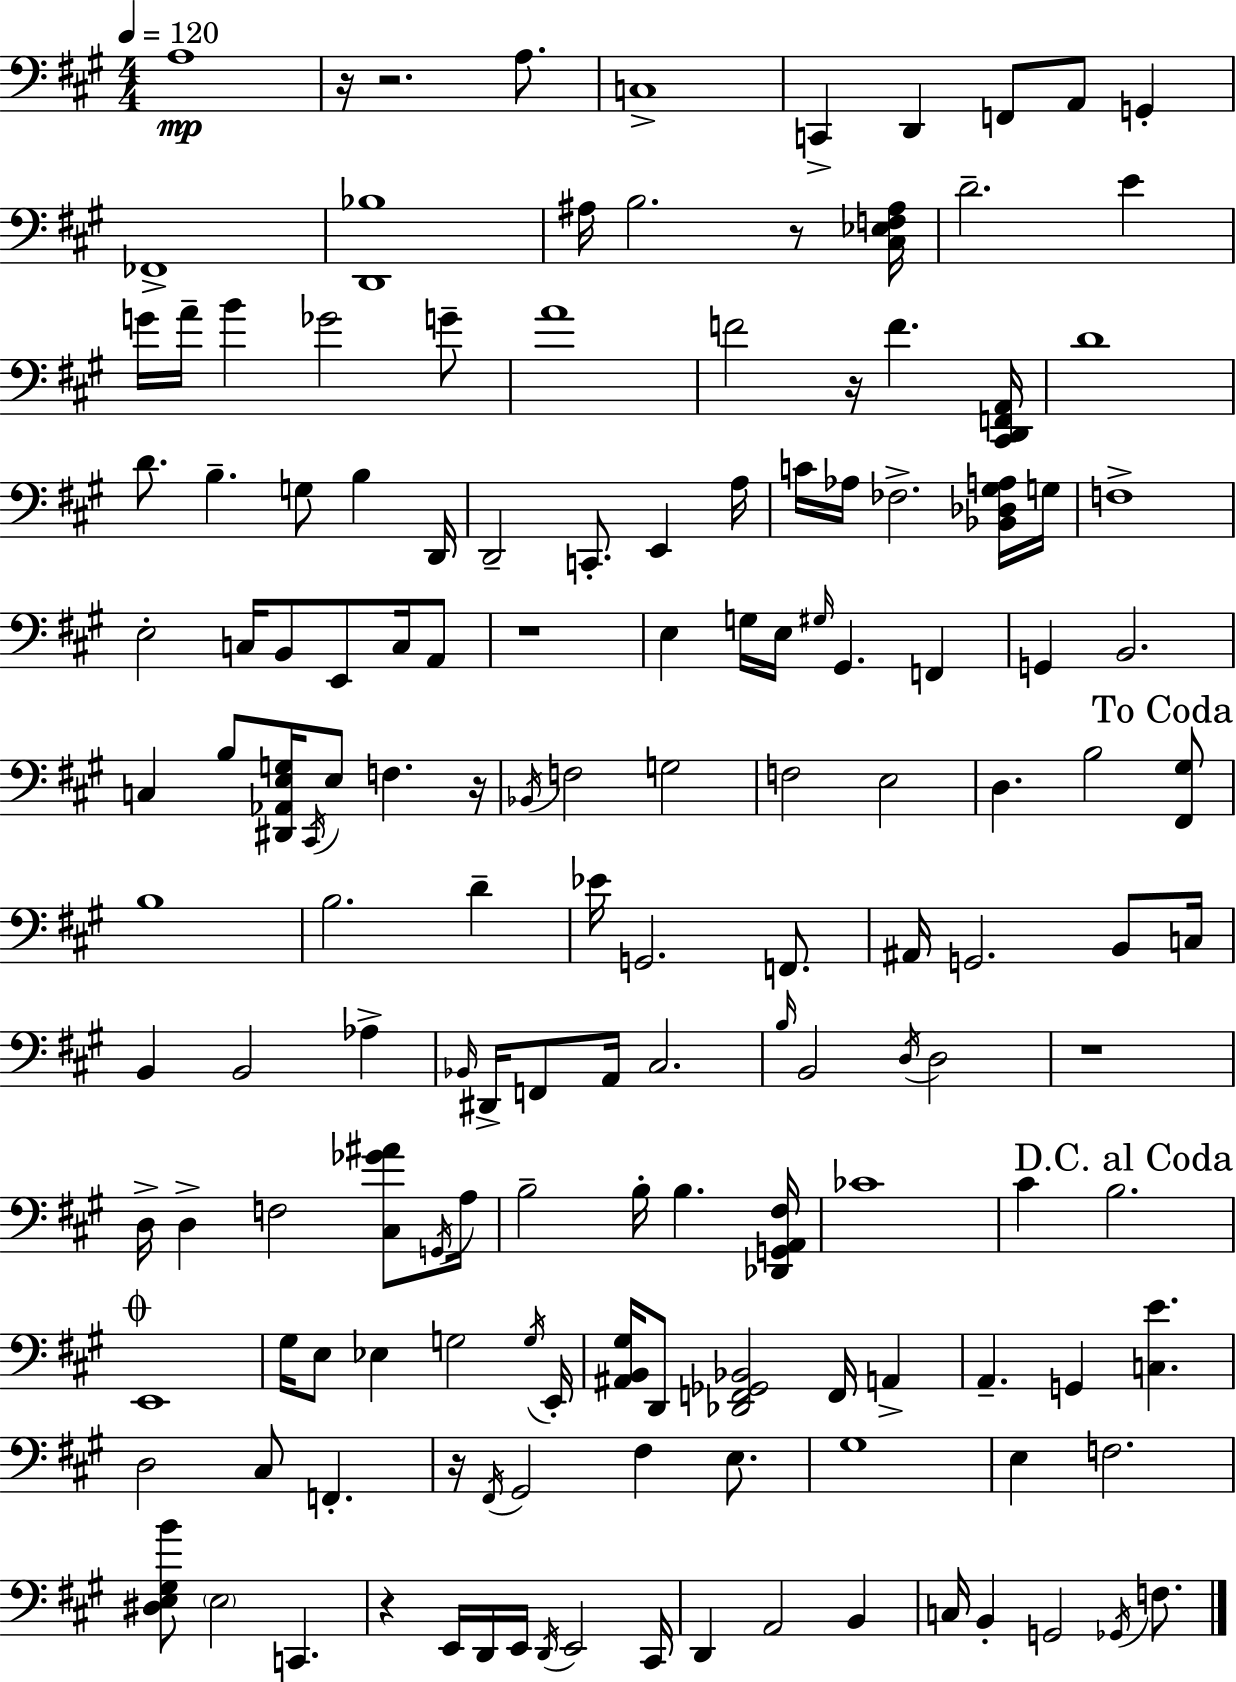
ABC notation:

X:1
T:
M:4/4
L:1/8
Q:1/4=120
K:A clef=bass
!mp!A,8 | z/2 z6 A,3/2 | !accent!=C,8 | !accent!=C,,2 D,,2 =F,, A,, .=G,,2 |
!accent!_F,,8 | [D,,_B,]8 | ^A,/2 B,6 z [C,_E,=F,^A,]/2 | !tenuto!D6 E2 |
=G/2 !tenuto!A/2 B2 _G4 !tenuto!=G | A8 | =F4 z/2 =F3 [C,,D,,=F,,A,,]/2 | D8 |
D3/2 !tenuto!B,3 =G, B,2 D,,/2 | !tenuto!D,,4 .=C,,3/2 E,,2 A,/2 | =C/2 _A,/2 !accent!_F,6 [_B,,_D,G,=A,]/2 =G,/2 | !accent!=F,8 |
.E,4 =C,/2 B,, E,, =C,/2 A,, | z8 | E,2 =G,/2 E,/2 {^G,/2} ^G,,3 =F,,2 | =G,,2 B,,6 |
=C,2 B, [^D,,_A,,E,=G,]/2 {/^C,,/2} E, =F,3 z/2 | {/_B,,/2} =F,4 =G,4 | =F,4 E,4 | D,3 B,4 [F,,G,] "^To Coda"|
B,8 | B,6 !tenuto!D2 | _E/2 =G,,6 =F,,3/2 | ^A,,/2 =G,,6 B,, =C,/2 |
B,,2 B,,4 !accent!_A,2 | {_B,,/2} !accent!^D,,/2 =F,, A,,/2 C,6 | {B,/2} B,,4 {/D,/2} D,4 | z8 |
!accent!D,/2 !accent!D,2 =F,4 [C,_G^A] {/=G,,/2} =A,/2 | !tenuto!B,4 .B,/2 B,3 [_D,,=G,,A,,F,]/2 | _C8 | C2 B,6 "^D.C. al Coda"|
!coda!E,,8 | G,/2 E, _E,2 =G,4 {/=G,/2} .=E,,/2 | [^A,,B,,G,]/2 D,, [_D,,=F,,_G,,_B,,]4 =F,,/2 !accent!=A,,2 | !tenuto!A,,3 =G,,2 [=C,E]3 |
D,4 C, .=F,,3 | z/2 {/F,,/2} G,,4 F,2 E,3/2 | G,8 | E,2 =F,6 |
[^D,E,G,B] E,4 =C,,3 | z2 E,,/2 D,,/2 E,,/2 {/D,,/2} E,,4 C,,/2 | D,,2 A,,4 B,,2 | =C,/2 .B,,2 =G,,4 {/_G,,/2} =F,3/2 |]